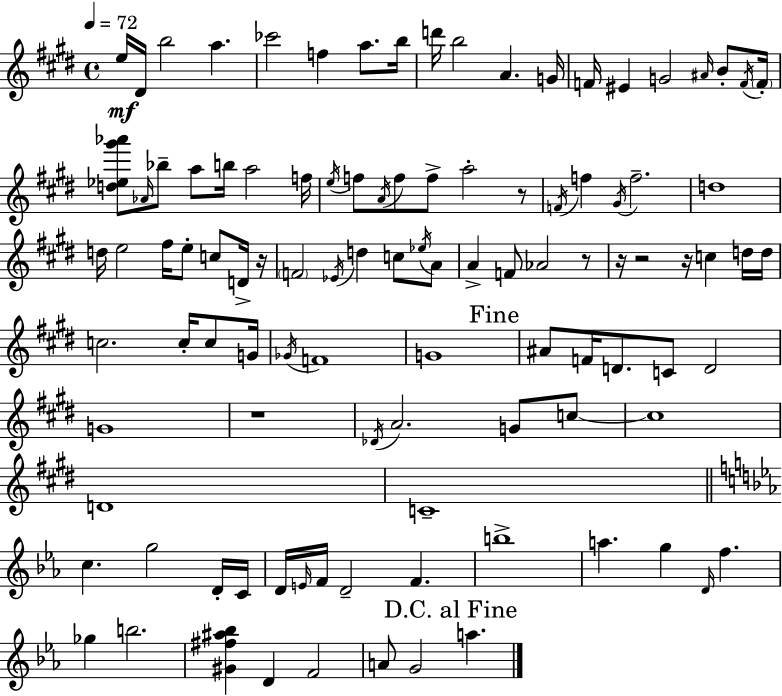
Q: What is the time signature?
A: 4/4